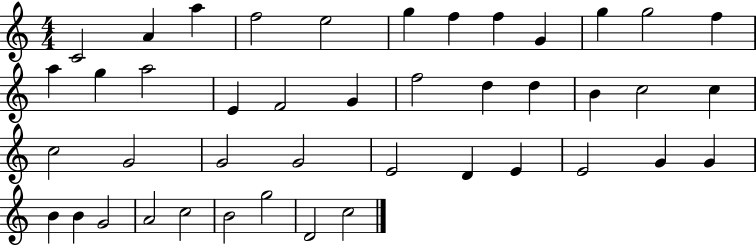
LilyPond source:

{
  \clef treble
  \numericTimeSignature
  \time 4/4
  \key c \major
  c'2 a'4 a''4 | f''2 e''2 | g''4 f''4 f''4 g'4 | g''4 g''2 f''4 | \break a''4 g''4 a''2 | e'4 f'2 g'4 | f''2 d''4 d''4 | b'4 c''2 c''4 | \break c''2 g'2 | g'2 g'2 | e'2 d'4 e'4 | e'2 g'4 g'4 | \break b'4 b'4 g'2 | a'2 c''2 | b'2 g''2 | d'2 c''2 | \break \bar "|."
}